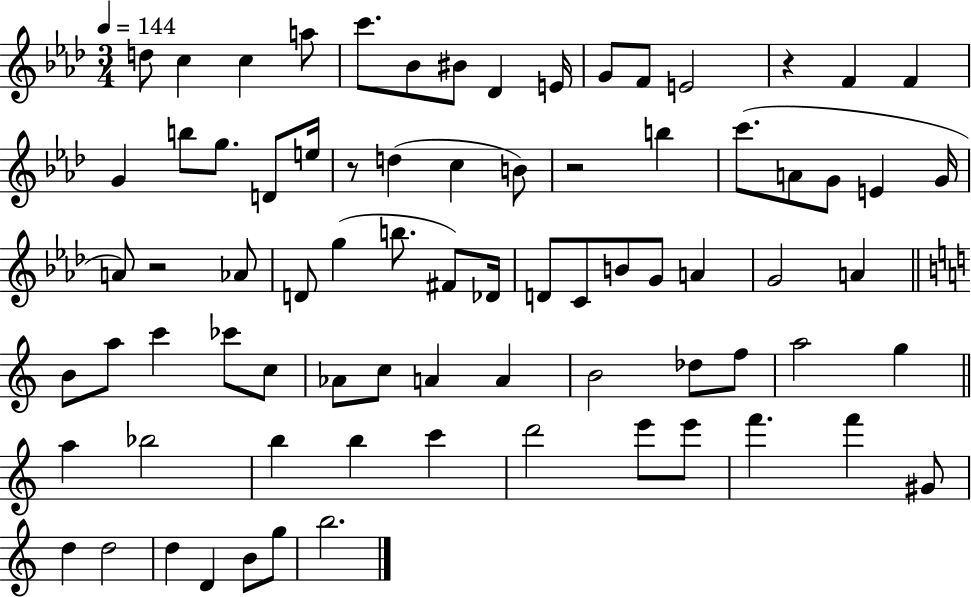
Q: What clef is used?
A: treble